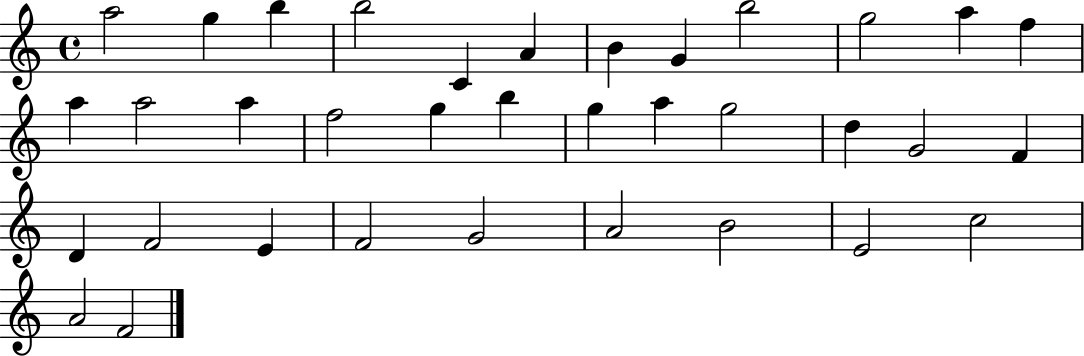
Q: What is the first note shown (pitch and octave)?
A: A5